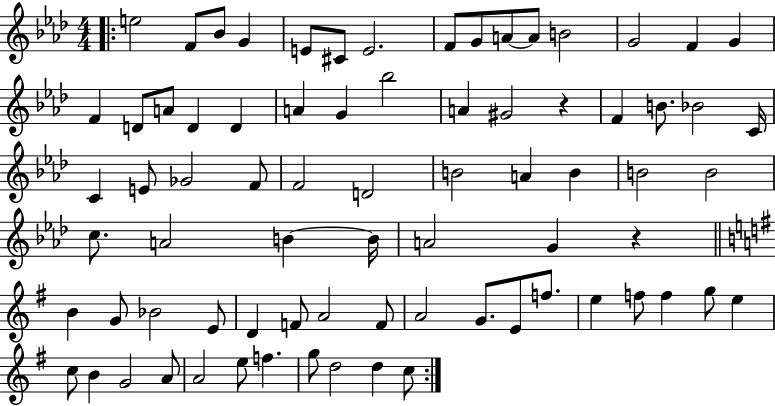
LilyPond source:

{
  \clef treble
  \numericTimeSignature
  \time 4/4
  \key aes \major
  \repeat volta 2 { \bar ".|:" e''2 f'8 bes'8 g'4 | e'8 cis'8 e'2. | f'8 g'8 a'8~ a'8 b'2 | g'2 f'4 g'4 | \break f'4 d'8 a'8 d'4 d'4 | a'4 g'4 bes''2 | a'4 gis'2 r4 | f'4 b'8. bes'2 c'16 | \break c'4 e'8 ges'2 f'8 | f'2 d'2 | b'2 a'4 b'4 | b'2 b'2 | \break c''8. a'2 b'4~ b'16 | a'2 g'4 r4 | \bar "||" \break \key e \minor b'4 g'8 bes'2 e'8 | d'4 f'8 a'2 f'8 | a'2 g'8. e'8 f''8. | e''4 f''8 f''4 g''8 e''4 | \break c''8 b'4 g'2 a'8 | a'2 e''8 f''4. | g''8 d''2 d''4 c''8 | }
}